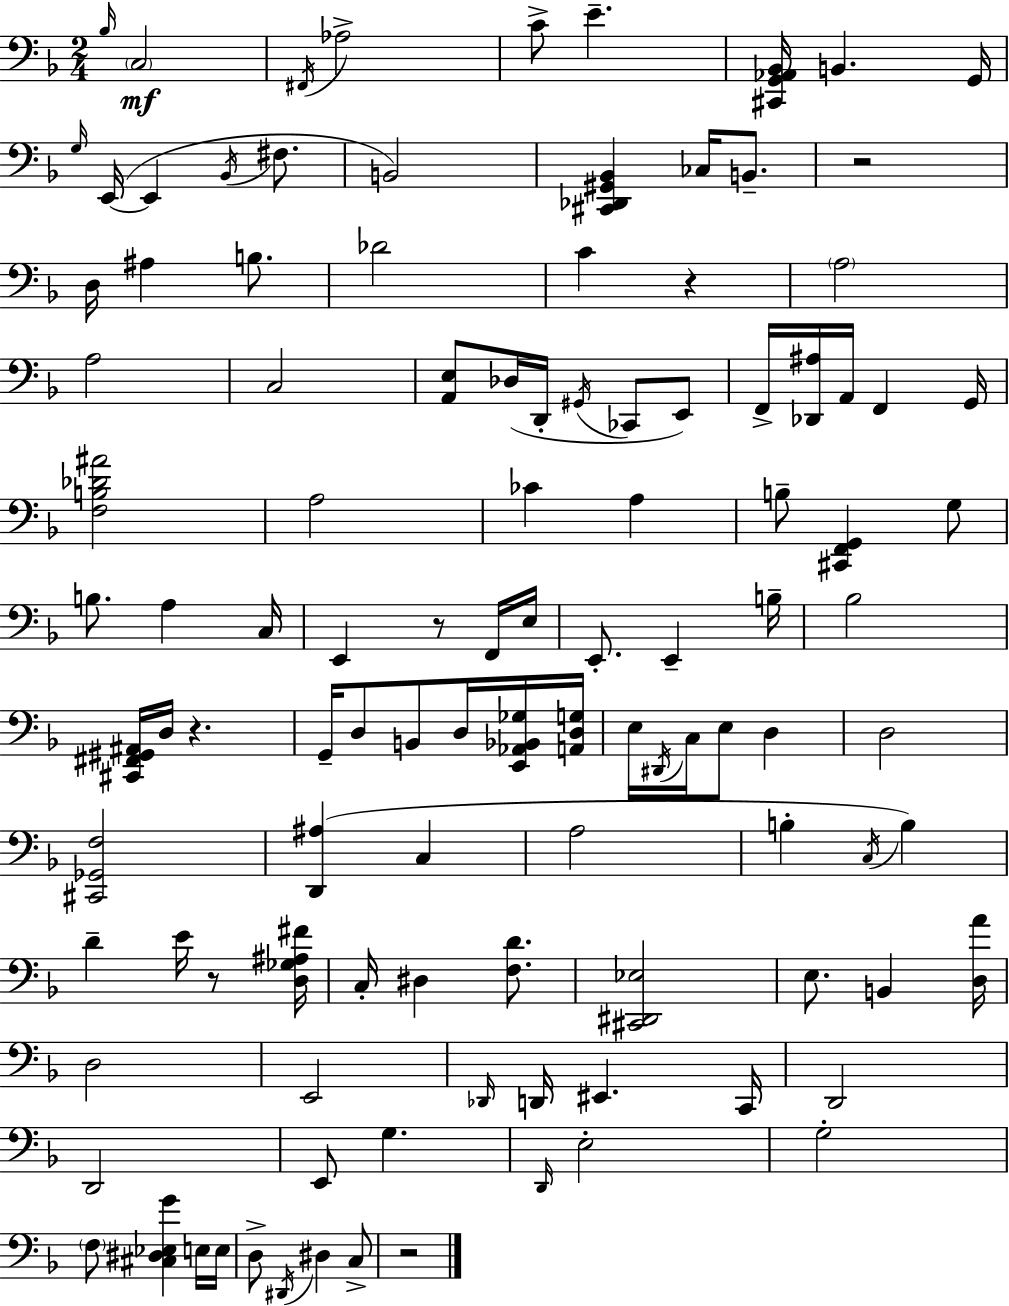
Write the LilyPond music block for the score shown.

{
  \clef bass
  \numericTimeSignature
  \time 2/4
  \key d \minor
  \grace { bes16 }\mf \parenthesize c2 | \acciaccatura { fis,16 } aes2-> | c'8-> e'4.-- | <cis, g, aes, bes,>16 b,4. g,16 | \break \grace { g16 } e,16~( e,4 \acciaccatura { bes,16 } fis8. | b,2) | <cis, des, gis, bes,>4 ces16 b,8.-- | r2 | \break d16 ais4 b8. | des'2 | c'4 r4 | \parenthesize a2 | \break a2 | c2 | <a, e>8 des16( d,16-. \acciaccatura { gis,16 } ces,8 e,8) | f,16-> <des, ais>16 a,16 f,4 g,16 | \break <f b des' ais'>2 | a2 | ces'4 a4 | b8-- <cis, f, g,>4 g8 | \break b8. a4 c16 | e,4 r8 f,16 e16 | e,8.-. e,4-- b16-- | bes2 | \break <cis, fis, gis, ais,>16 d16 r4. | g,16-- d8 b,8 d16 <e, aes, bes, ges>16 <a, d g>16 | e16 \acciaccatura { dis,16 } c16 e8 d4 | d2 | \break <cis, ges, f>2 | <d, ais>4( c4 | a2 | b4-. \acciaccatura { c16 }) b4 | \break d'4-- e'16 r8 <d ges ais fis'>16 | c16-. dis4 <f d'>8. | <cis, dis, ees>2 | e8. b,4 <d a'>16 | \break d2 | e,2 | \grace { des,16 } d,16 eis,4. c,16 | d,2 | \break d,2 | e,8 g4. | \grace { d,16 } e2-. | g2-. | \break \parenthesize f8 <cis dis ees g'>4 e16 e16 | d8-> \acciaccatura { dis,16 } dis4 c8-> | r2 | \bar "|."
}